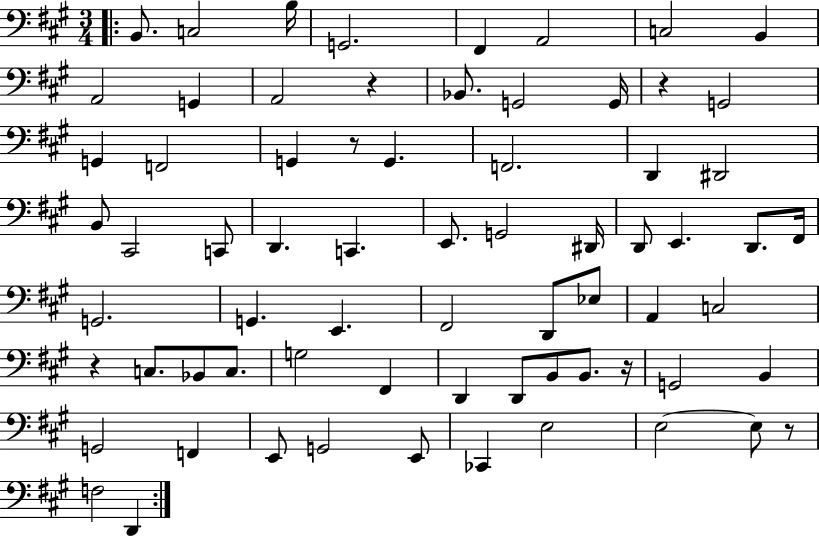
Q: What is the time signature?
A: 3/4